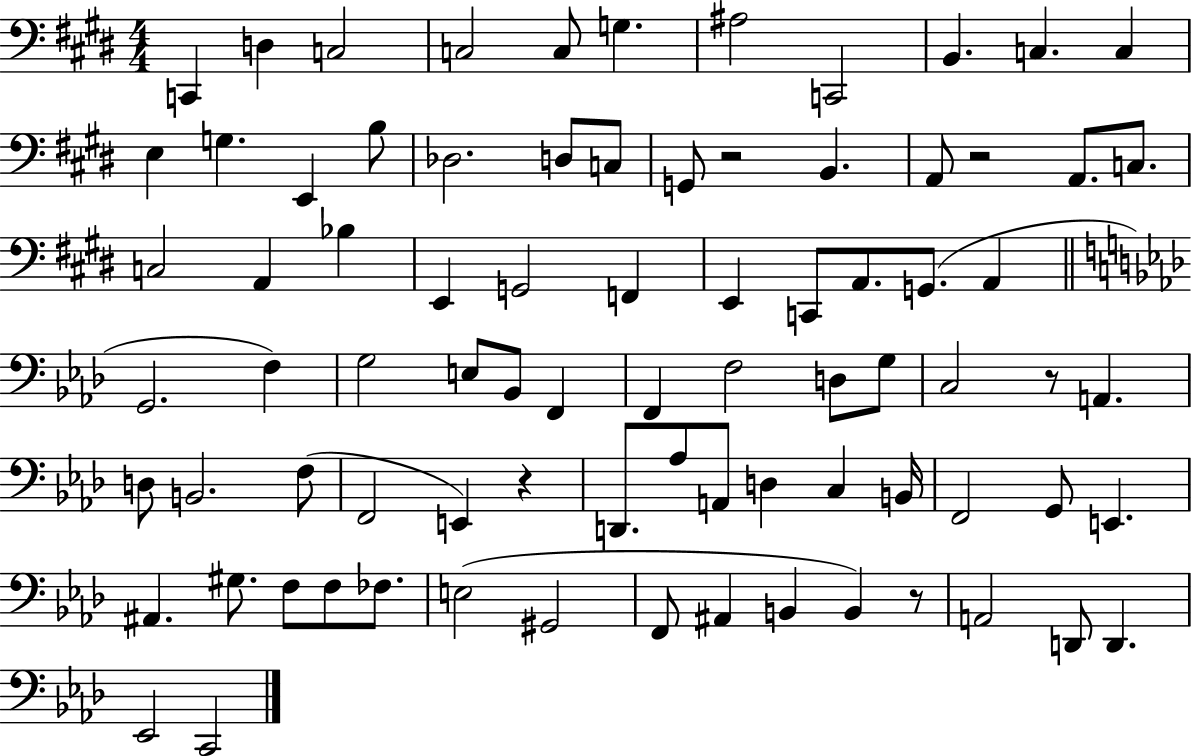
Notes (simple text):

C2/q D3/q C3/h C3/h C3/e G3/q. A#3/h C2/h B2/q. C3/q. C3/q E3/q G3/q. E2/q B3/e Db3/h. D3/e C3/e G2/e R/h B2/q. A2/e R/h A2/e. C3/e. C3/h A2/q Bb3/q E2/q G2/h F2/q E2/q C2/e A2/e. G2/e. A2/q G2/h. F3/q G3/h E3/e Bb2/e F2/q F2/q F3/h D3/e G3/e C3/h R/e A2/q. D3/e B2/h. F3/e F2/h E2/q R/q D2/e. Ab3/e A2/e D3/q C3/q B2/s F2/h G2/e E2/q. A#2/q. G#3/e. F3/e F3/e Fb3/e. E3/h G#2/h F2/e A#2/q B2/q B2/q R/e A2/h D2/e D2/q. Eb2/h C2/h